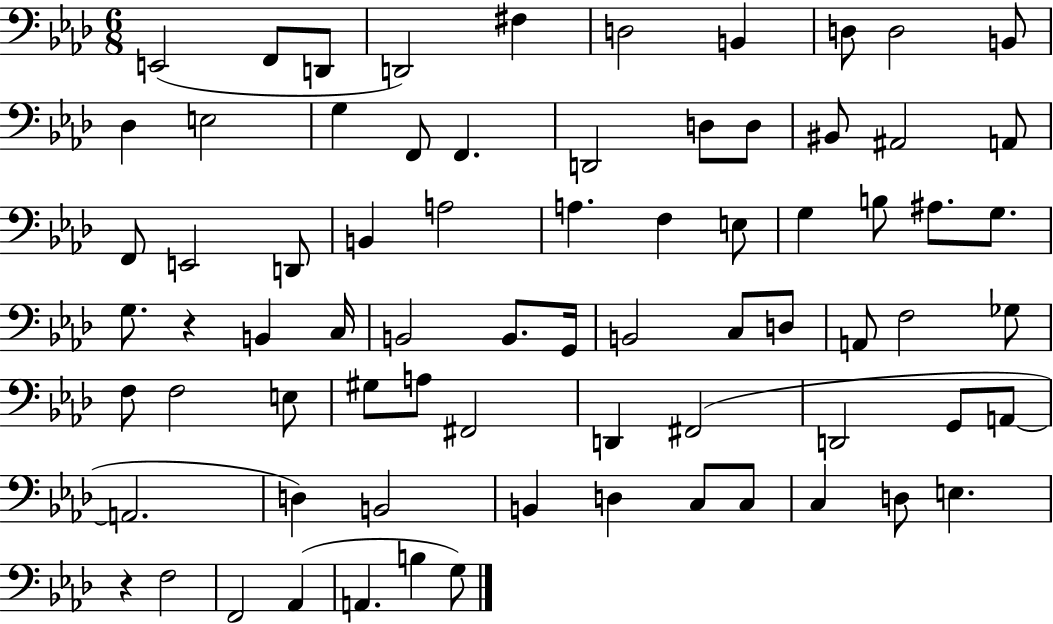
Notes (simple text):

E2/h F2/e D2/e D2/h F#3/q D3/h B2/q D3/e D3/h B2/e Db3/q E3/h G3/q F2/e F2/q. D2/h D3/e D3/e B#2/e A#2/h A2/e F2/e E2/h D2/e B2/q A3/h A3/q. F3/q E3/e G3/q B3/e A#3/e. G3/e. G3/e. R/q B2/q C3/s B2/h B2/e. G2/s B2/h C3/e D3/e A2/e F3/h Gb3/e F3/e F3/h E3/e G#3/e A3/e F#2/h D2/q F#2/h D2/h G2/e A2/e A2/h. D3/q B2/h B2/q D3/q C3/e C3/e C3/q D3/e E3/q. R/q F3/h F2/h Ab2/q A2/q. B3/q G3/e